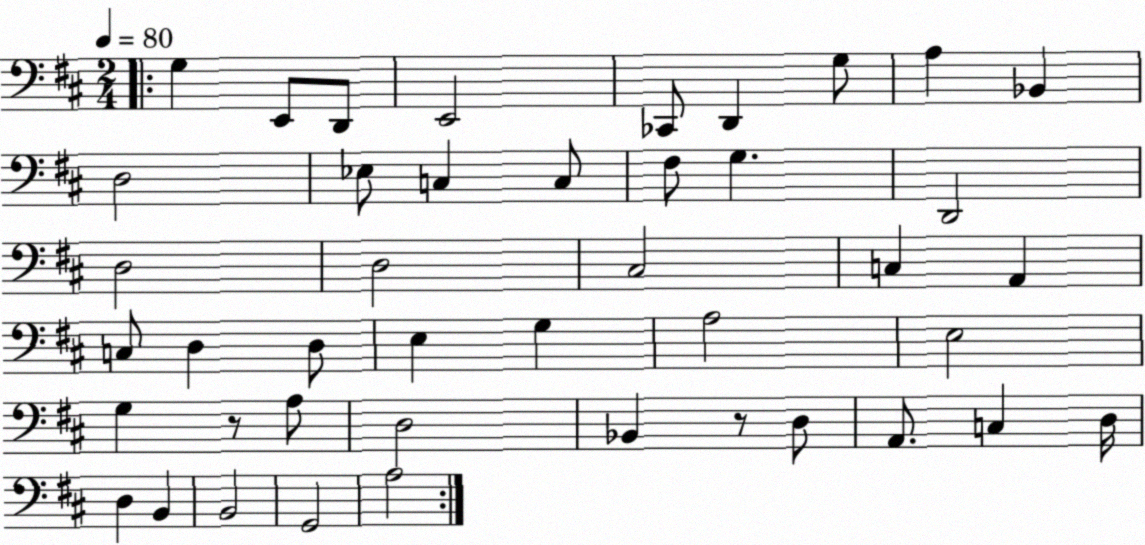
X:1
T:
M:2/4
L:1/8
Q:1/4=80
K:D clef=bass
|: G,2 E,, D,, | E,,4 | _C,, D,,2 G, | A,2 _B,,2 |
D,4 | _E, =C,2 =C, | F, G,3 | D,,4 |
D,4 | D,4 | C,4 | =C,2 A,,2 |
=C, D,2 D, | E,2 G,2 | A,4 | E,4 |
G,2 z A, | D,4 | _B,,2 z D, | A,,3/2 =C,2 D,/2 |
D,2 B,,2 | B,,4 | G,,4 | A,4 :|